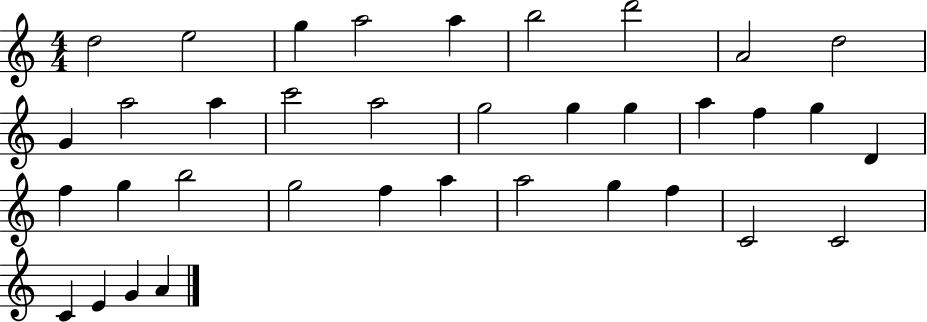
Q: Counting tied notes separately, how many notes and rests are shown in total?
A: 36